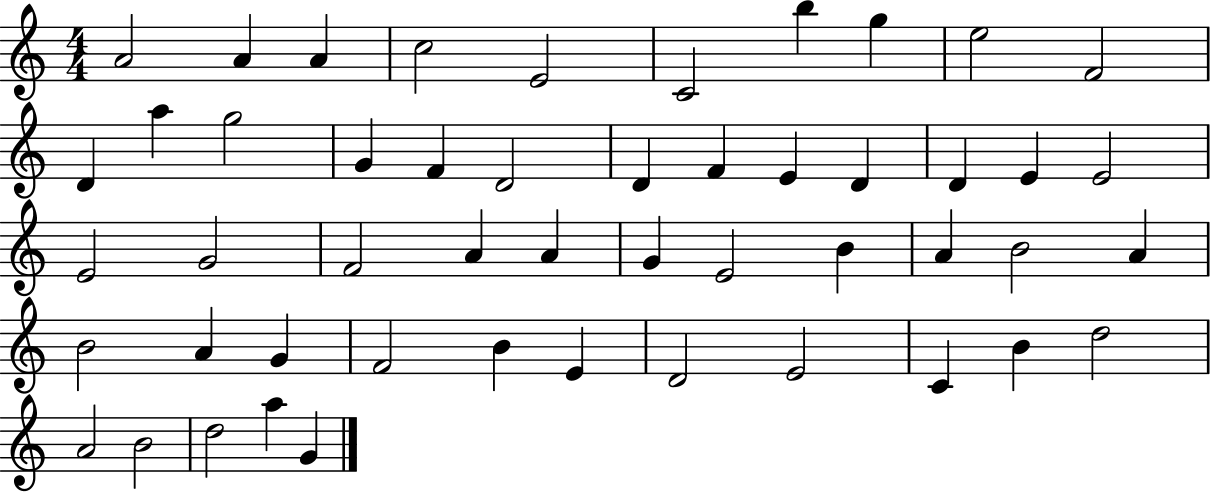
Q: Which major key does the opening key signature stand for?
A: C major